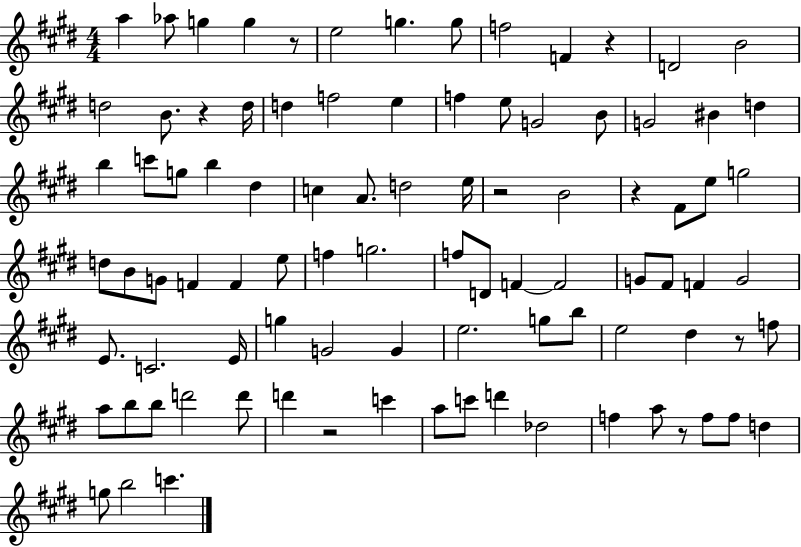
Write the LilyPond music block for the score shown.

{
  \clef treble
  \numericTimeSignature
  \time 4/4
  \key e \major
  a''4 aes''8 g''4 g''4 r8 | e''2 g''4. g''8 | f''2 f'4 r4 | d'2 b'2 | \break d''2 b'8. r4 d''16 | d''4 f''2 e''4 | f''4 e''8 g'2 b'8 | g'2 bis'4 d''4 | \break b''4 c'''8 g''8 b''4 dis''4 | c''4 a'8. d''2 e''16 | r2 b'2 | r4 fis'8 e''8 g''2 | \break d''8 b'8 g'8 f'4 f'4 e''8 | f''4 g''2. | f''8 d'8 f'4~ f'2 | g'8 fis'8 f'4 g'2 | \break e'8. c'2. e'16 | g''4 g'2 g'4 | e''2. g''8 b''8 | e''2 dis''4 r8 f''8 | \break a''8 b''8 b''8 d'''2 d'''8 | d'''4 r2 c'''4 | a''8 c'''8 d'''4 des''2 | f''4 a''8 r8 f''8 f''8 d''4 | \break g''8 b''2 c'''4. | \bar "|."
}